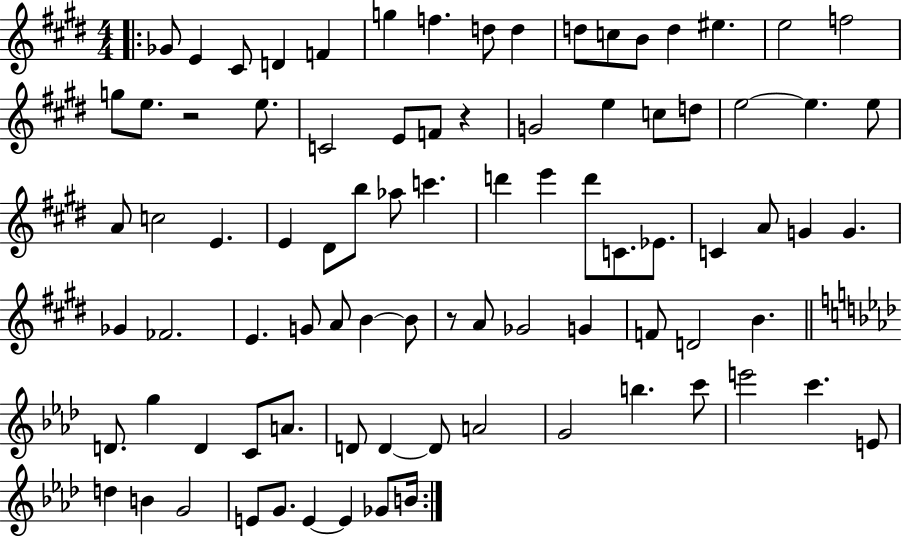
X:1
T:
M:4/4
L:1/8
K:E
|: _G E2 C =D2 =F2 | =g2 =f3 =d =d2 | =d =c B =d2 ^e3 | e4 =f4 |
=g e3/2 z4 e3/2 | =C4 E =F z2 | =G4 e2 =c =d | e4- e3 e |
A =c4 E3 | E2 D b _a =c'3 | =d'2 e'2 =d' =C3/2 _E3/2 | =C2 A =G2 =G3 |
_G2 _F6 | E3 =G A B2- B | z A _G4 =G2 | =F =D4 B3 ||
K:Ab
=D3/2 g2 =D2 C =A3/2 | =D =D2- =D =A4 | G4 =b3 c' | =e'4 c'3 =E |
=d2 =B2 G4 | =E G3/2 =E2- =E2 _G =B/2 :|